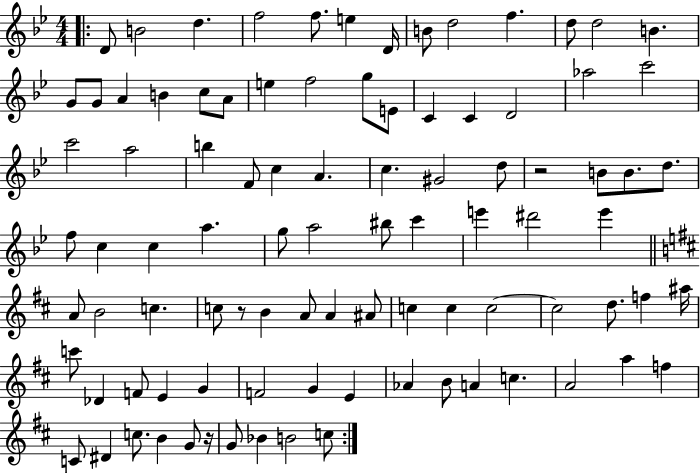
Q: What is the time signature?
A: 4/4